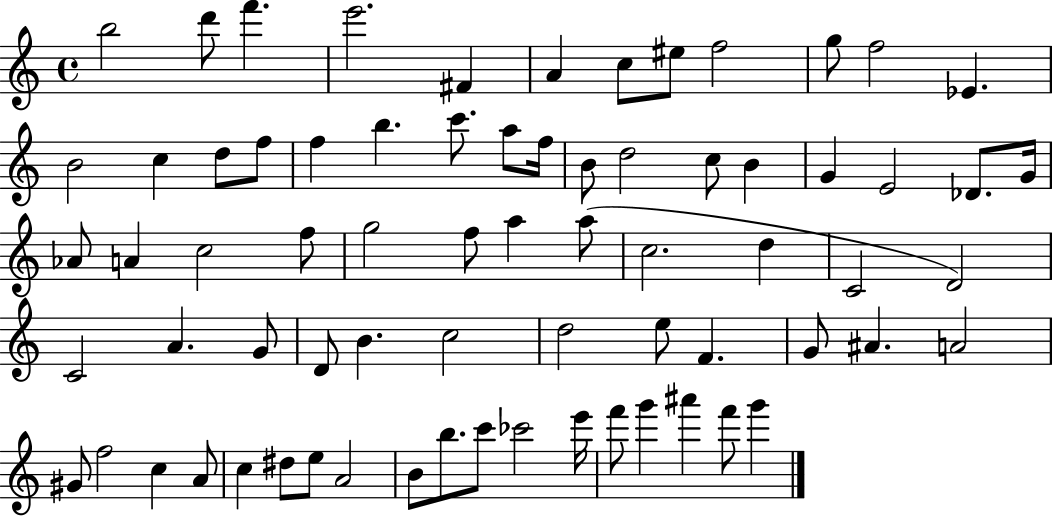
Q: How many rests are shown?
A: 0